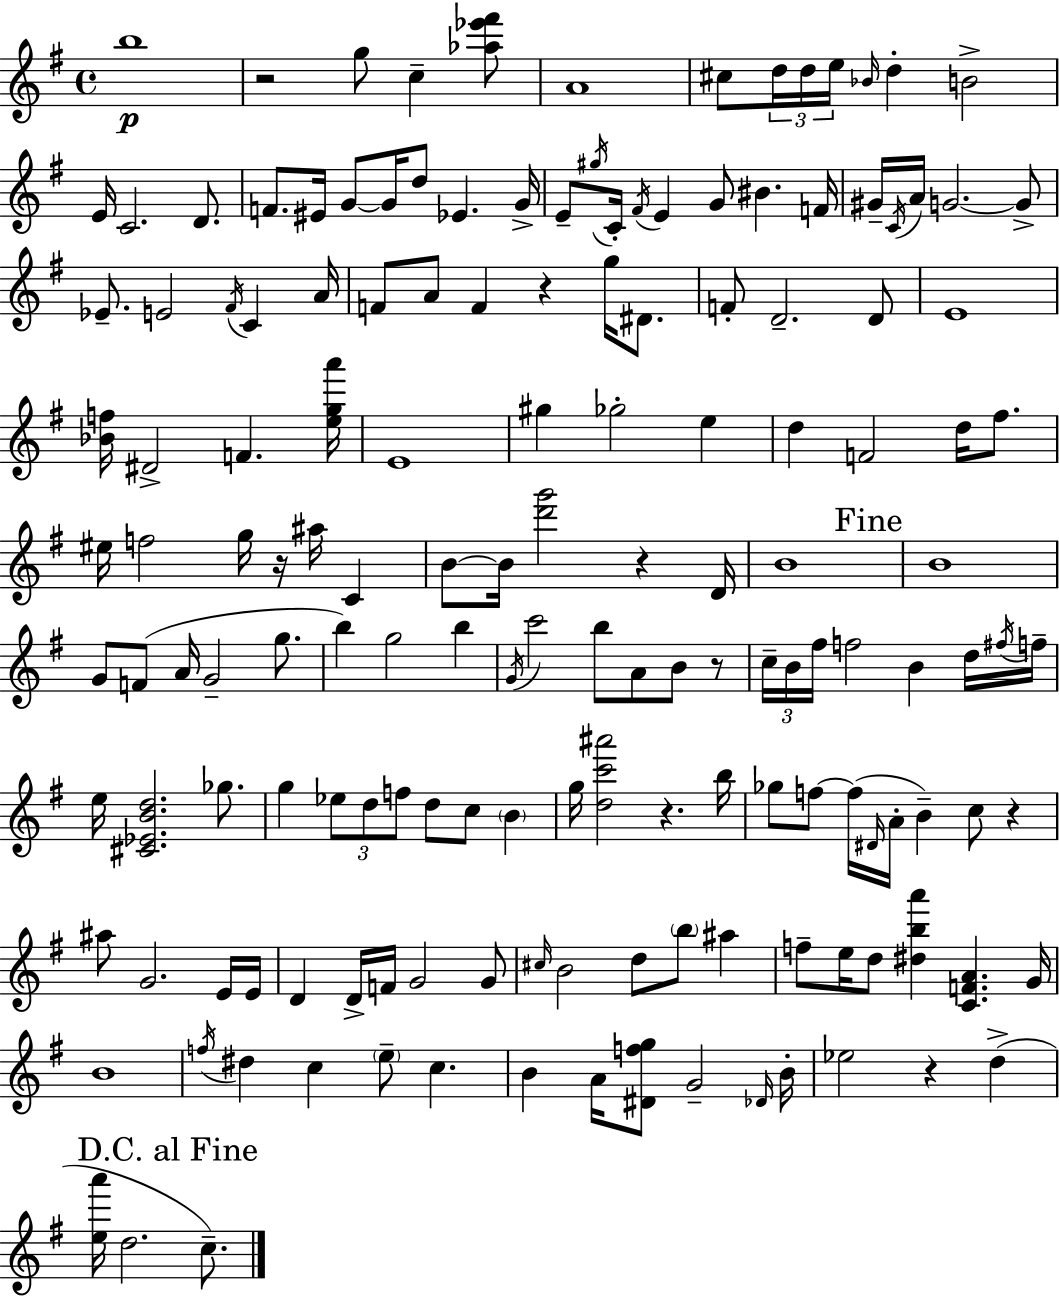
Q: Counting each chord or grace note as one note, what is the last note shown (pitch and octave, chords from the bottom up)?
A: C5